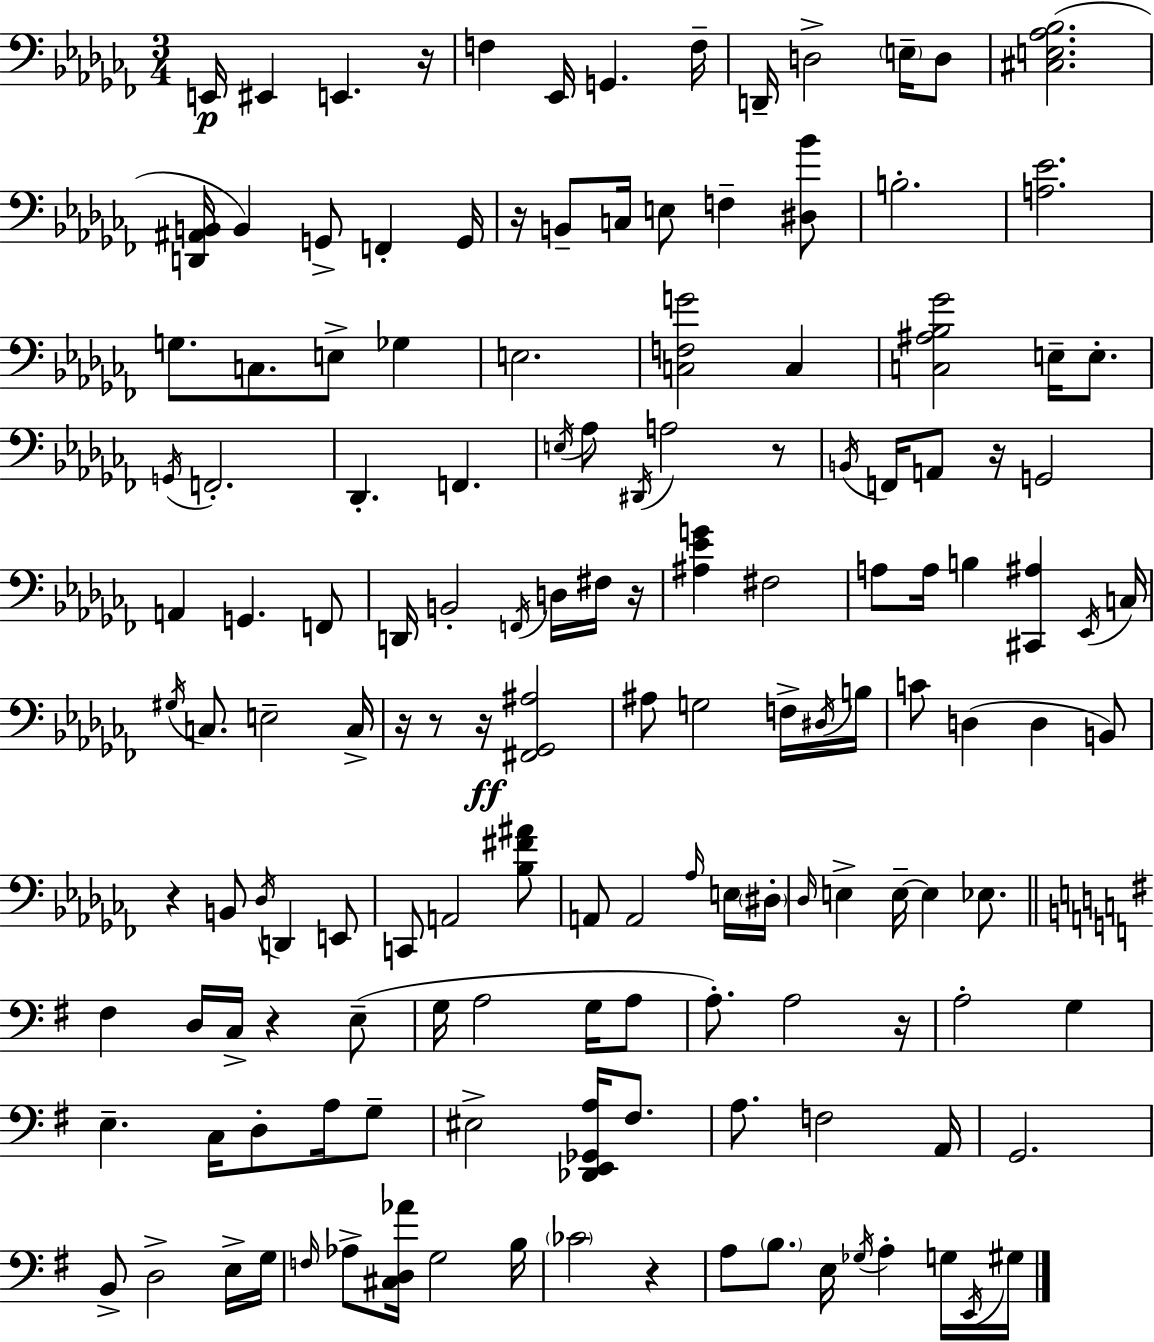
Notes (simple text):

E2/s E#2/q E2/q. R/s F3/q Eb2/s G2/q. F3/s D2/s D3/h E3/s D3/e [C#3,E3,Ab3,Bb3]/h. [D2,A#2,B2]/s B2/q G2/e F2/q G2/s R/s B2/e C3/s E3/e F3/q [D#3,Bb4]/e B3/h. [A3,Eb4]/h. G3/e. C3/e. E3/e Gb3/q E3/h. [C3,F3,G4]/h C3/q [C3,A#3,Bb3,Gb4]/h E3/s E3/e. {G2/s} F2/h. Db2/q. F2/q. {E3/s} Ab3/e {D#2/s} A3/h R/e {B2/s} F2/s A2/e R/s G2/h A2/q G2/q. F2/e D2/s B2/h {F2/s} D3/s F#3/s R/s [A#3,Eb4,G4]/q F#3/h A3/e A3/s B3/q [C#2,A#3]/q {Eb2/s} C3/s {G#3/s} C3/e. E3/h C3/s R/s R/e R/s [F#2,Gb2,A#3]/h A#3/e G3/h F3/s {D#3/s} B3/s C4/e D3/q D3/q B2/e R/q B2/e {Db3/s} D2/q E2/e C2/e A2/h [Bb3,F#4,A#4]/e A2/e A2/h {Ab3/s} E3/s D#3/s {Db3/s} E3/q E3/s E3/q Eb3/e. F#3/q D3/s C3/s R/q E3/e G3/s A3/h G3/s A3/e A3/e. A3/h R/s A3/h G3/q E3/q. C3/s D3/e A3/s G3/e E#3/h [Db2,E2,Gb2,A3]/s F#3/e. A3/e. F3/h A2/s G2/h. B2/e D3/h E3/s G3/s {F3/s} Ab3/e [C#3,D3,Ab4]/s G3/h B3/s Cb4/h R/q A3/e B3/e. E3/s {Gb3/s} A3/q G3/s {E2/s} G#3/s